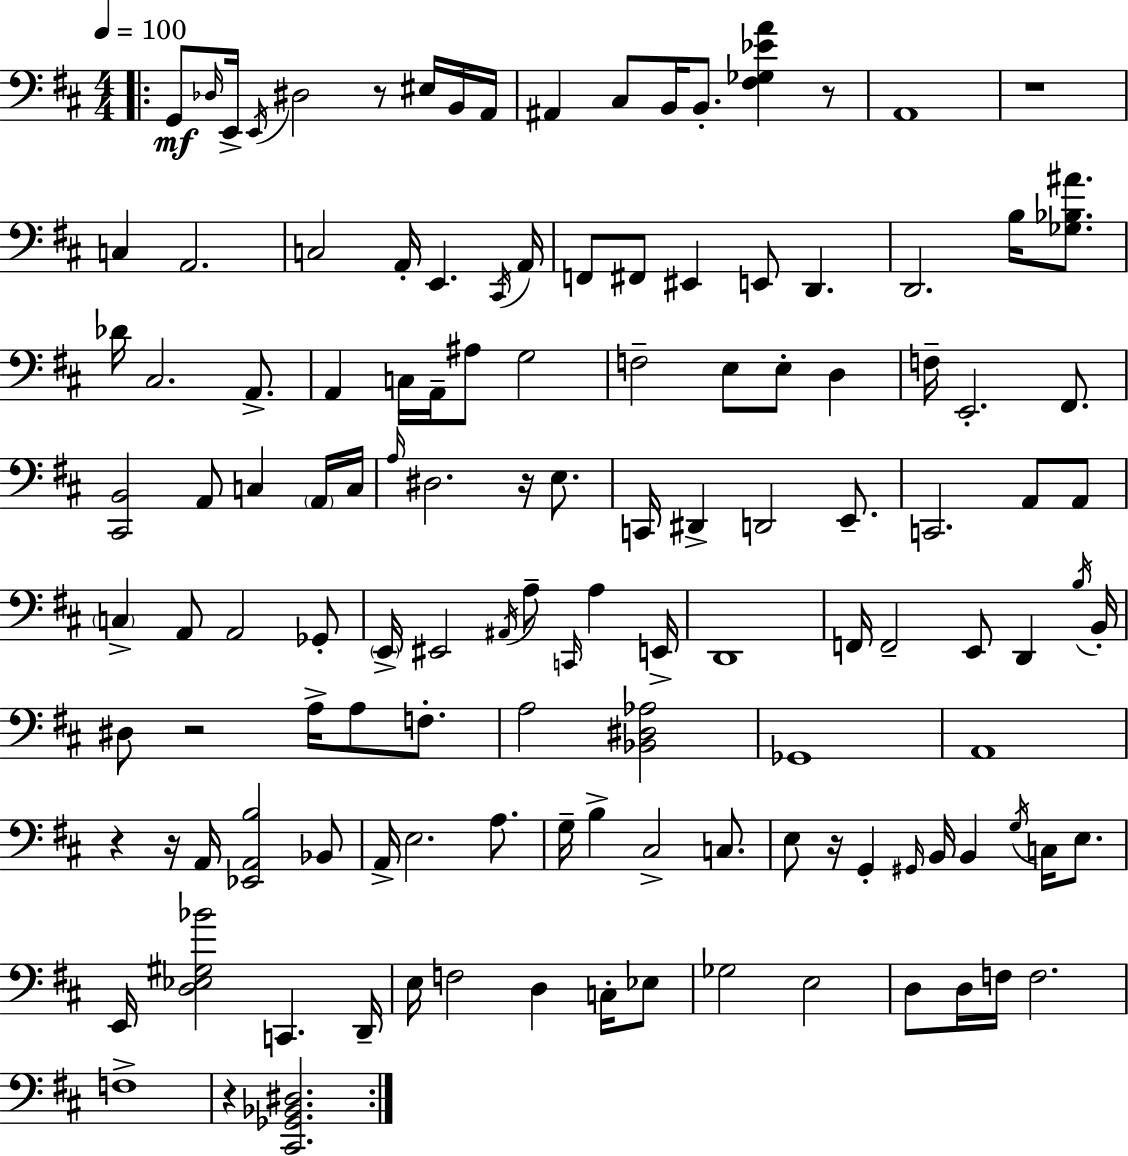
{
  \clef bass
  \numericTimeSignature
  \time 4/4
  \key d \major
  \tempo 4 = 100
  \repeat volta 2 { \bar ".|:" g,8\mf \grace { des16 } e,16-> \acciaccatura { e,16 } dis2 r8 eis16 b,16 a,16 | ais,4 cis8 b,16 b,8.-. <fis ges ees' a'>4 r8 | a,1 | r1 | \break c4 a,2. | c2 a,16-. e,4. \acciaccatura { cis,16 } a,16 | f,8 fis,8 eis,4 e,8 d,4. | d,2. b16 <ges bes ais'>8. | \break des'16 cis2. a,8.-> | a,4 c16 a,16-- ais8 g2 | f2-- e8 e8-. d4 | f16-- e,2.-. fis,8. | \break <cis, b,>2 a,8 c4 \parenthesize a,16 c16 | \grace { a16 } dis2. r16 e8. | c,16 dis,4-> d,2 e,8.-- | c,2. a,8 a,8 | \break \parenthesize c4-> a,8 a,2 ges,8-. | \parenthesize e,16-> eis,2 \acciaccatura { ais,16 } a8-- \grace { c,16 } a4 e,16-> | d,1 | f,16 f,2-- e,8 d,4 \acciaccatura { b16 } b,16-. | \break dis8 r2 a16-> a8 f8.-. | a2 <bes, dis aes>2 | ges,1 | a,1 | \break r4 r16 a,16 <ees, a, b>2 bes,8 | a,16-> e2. a8. | g16-- b4-> cis2-> c8. | e8 r16 g,4-. \grace { gis,16 } b,16 b,4 \acciaccatura { g16 } c16 e8. | \break e,16 <d ees gis bes'>2 c,4. d,16-- | e16 f2 d4 c16-. ees8 | ges2 e2 | d8 d16 f16 f2. | \break f1-> | r4 <cis, ges, bes, dis>2. | }
}